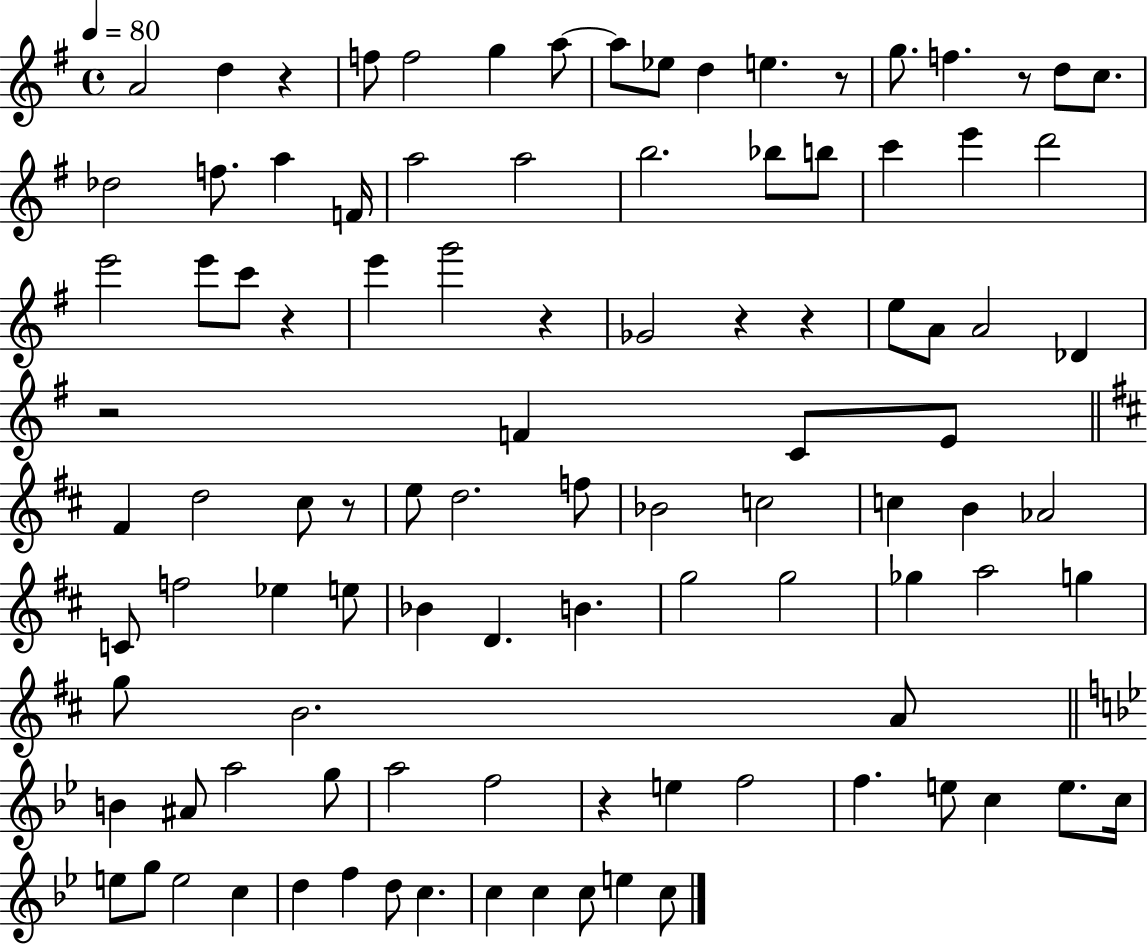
{
  \clef treble
  \time 4/4
  \defaultTimeSignature
  \key g \major
  \tempo 4 = 80
  a'2 d''4 r4 | f''8 f''2 g''4 a''8~ | a''8 ees''8 d''4 e''4. r8 | g''8. f''4. r8 d''8 c''8. | \break des''2 f''8. a''4 f'16 | a''2 a''2 | b''2. bes''8 b''8 | c'''4 e'''4 d'''2 | \break e'''2 e'''8 c'''8 r4 | e'''4 g'''2 r4 | ges'2 r4 r4 | e''8 a'8 a'2 des'4 | \break r2 f'4 c'8 e'8 | \bar "||" \break \key d \major fis'4 d''2 cis''8 r8 | e''8 d''2. f''8 | bes'2 c''2 | c''4 b'4 aes'2 | \break c'8 f''2 ees''4 e''8 | bes'4 d'4. b'4. | g''2 g''2 | ges''4 a''2 g''4 | \break g''8 b'2. a'8 | \bar "||" \break \key bes \major b'4 ais'8 a''2 g''8 | a''2 f''2 | r4 e''4 f''2 | f''4. e''8 c''4 e''8. c''16 | \break e''8 g''8 e''2 c''4 | d''4 f''4 d''8 c''4. | c''4 c''4 c''8 e''4 c''8 | \bar "|."
}